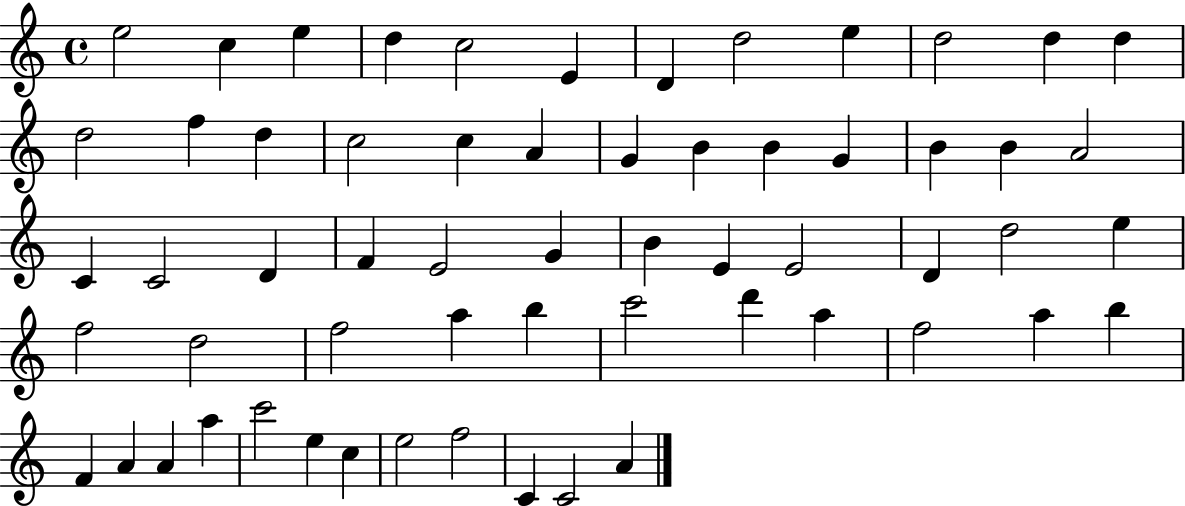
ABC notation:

X:1
T:
M:C
L:1/8
K:C
e4 c2 e2 | d2 c4 E2 | D2 d4 e2 | d4 d2 d2 |
d4 f2 d2 | c4 c2 A2 | G2 B2 B2 G2 | B2 B2 A4 |
C2 C4 D2 | F2 E4 G2 | B2 E2 E4 | D2 d4 e2 |
f4 d4 | f4 a2 b2 | c'4 d'2 a2 | f4 a2 b2 |
F2 A2 A2 a2 | c'4 e2 c2 | e4 f4 | C2 C4 A2 |]